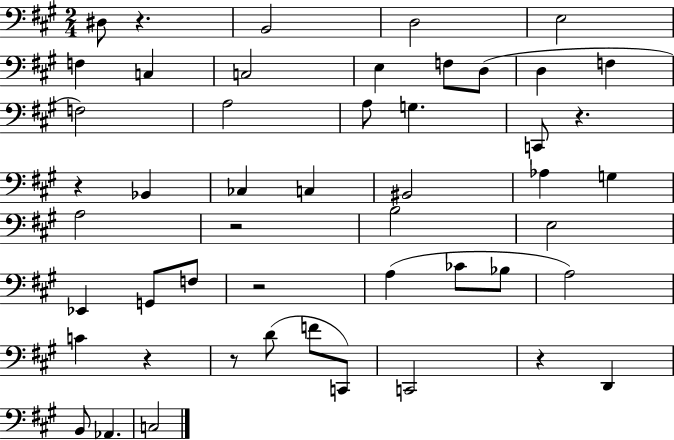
{
  \clef bass
  \numericTimeSignature
  \time 2/4
  \key a \major
  dis8 r4. | b,2 | d2 | e2 | \break f4 c4 | c2 | e4 f8 d8( | d4 f4 | \break f2) | a2 | a8 g4. | c,8 r4. | \break r4 bes,4 | ces4 c4 | bis,2 | aes4 g4 | \break a2 | r2 | b2 | e2 | \break ees,4 g,8 f8 | r2 | a4( ces'8 bes8 | a2) | \break c'4 r4 | r8 d'8( f'8 c,8) | c,2 | r4 d,4 | \break b,8 aes,4. | c2 | \bar "|."
}